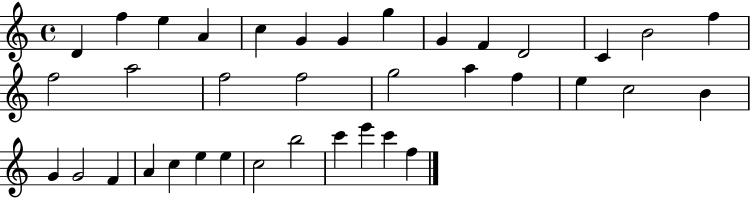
D4/q F5/q E5/q A4/q C5/q G4/q G4/q G5/q G4/q F4/q D4/h C4/q B4/h F5/q F5/h A5/h F5/h F5/h G5/h A5/q F5/q E5/q C5/h B4/q G4/q G4/h F4/q A4/q C5/q E5/q E5/q C5/h B5/h C6/q E6/q C6/q F5/q